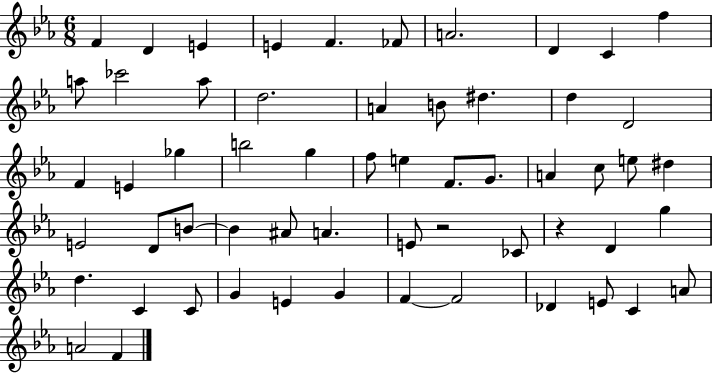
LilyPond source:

{
  \clef treble
  \numericTimeSignature
  \time 6/8
  \key ees \major
  f'4 d'4 e'4 | e'4 f'4. fes'8 | a'2. | d'4 c'4 f''4 | \break a''8 ces'''2 a''8 | d''2. | a'4 b'8 dis''4. | d''4 d'2 | \break f'4 e'4 ges''4 | b''2 g''4 | f''8 e''4 f'8. g'8. | a'4 c''8 e''8 dis''4 | \break e'2 d'8 b'8~ | b'4 ais'8 a'4. | e'8 r2 ces'8 | r4 d'4 g''4 | \break d''4. c'4 c'8 | g'4 e'4 g'4 | f'4~ f'2 | des'4 e'8 c'4 a'8 | \break a'2 f'4 | \bar "|."
}